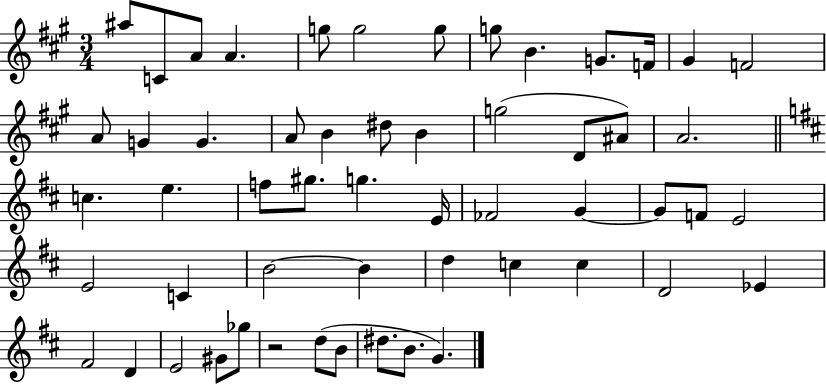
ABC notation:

X:1
T:
M:3/4
L:1/8
K:A
^a =C =A =A3 | =g =g4 =g | =g B3 =G3/2 =F/2 | G2 =F4 |
A =G2 =G3 | A B2 ^d B2 | (=g4 D ^A) | A6 ||
K:D
=c3 e3 | =f ^g3/2 =g3 E/2 | _F4 G2- | G =F E4 |
E4 =C2 | B4- B2 | d2 =c2 =c2 | D4 _E2 |
F4 D2 | E4 ^G _g | z4 (d B | ^d3/2 B3/2 G3) |]